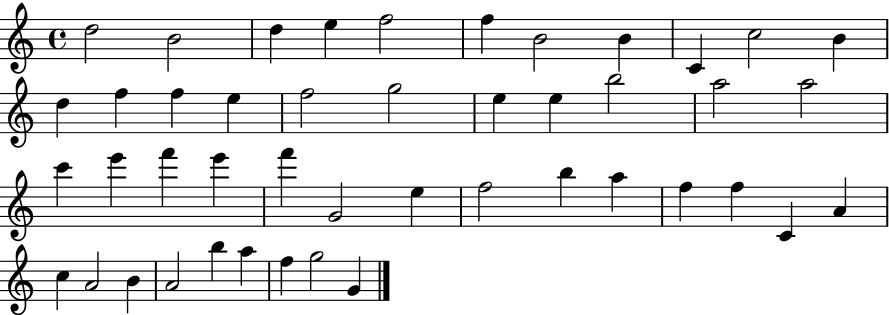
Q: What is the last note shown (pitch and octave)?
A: G4